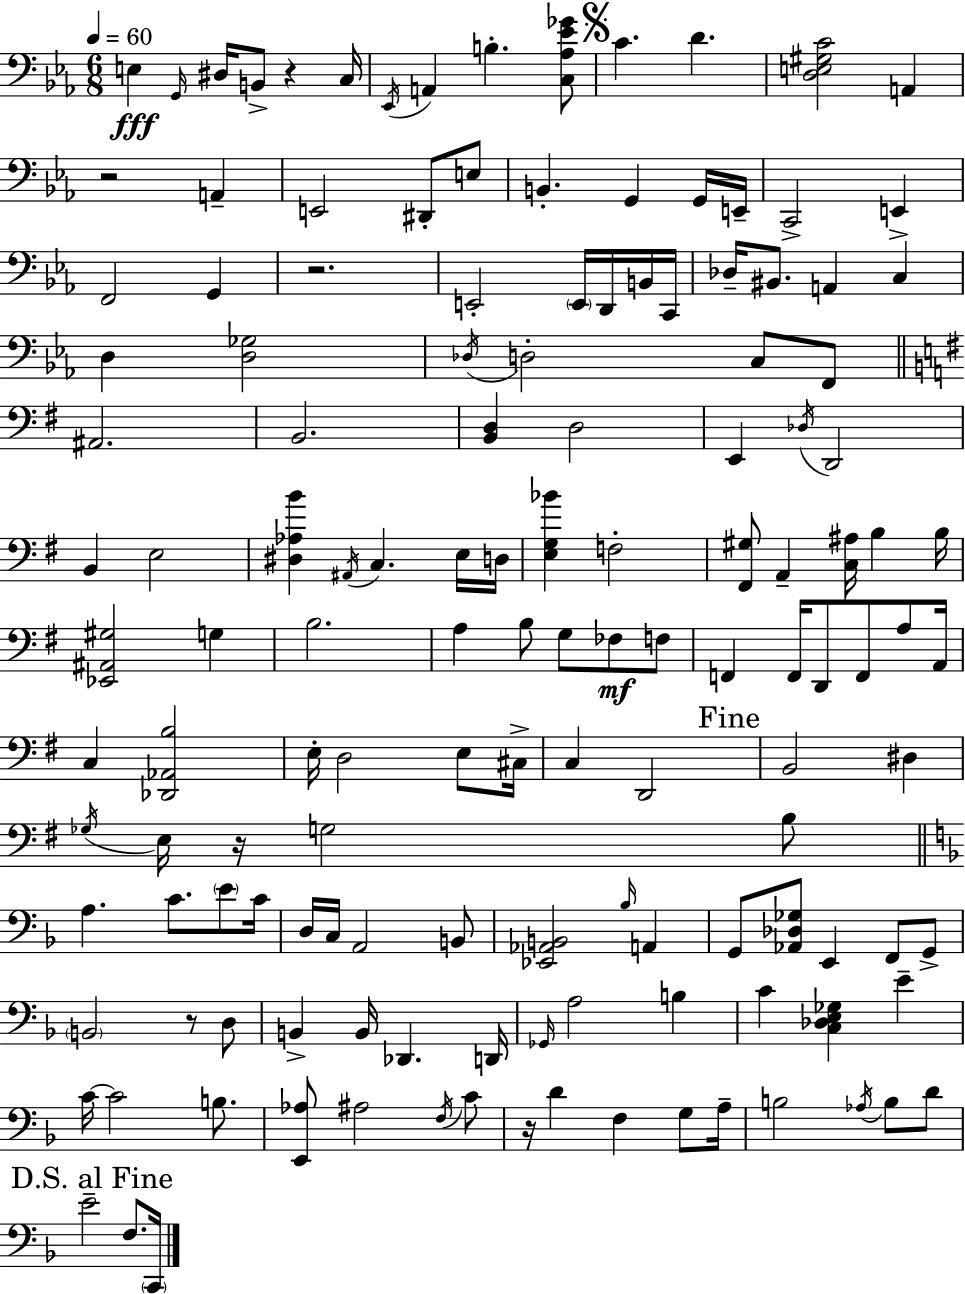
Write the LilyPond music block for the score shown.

{
  \clef bass
  \numericTimeSignature
  \time 6/8
  \key c \minor
  \tempo 4 = 60
  e4\fff \grace { g,16 } dis16 b,8-> r4 c16 | \acciaccatura { ees,16 } a,4 b4.-. <c aes ees' ges'>8 | \mark \markup { \musicglyph "scripts.segno" } c'4. d'4. | <d e gis c'>2 a,4 | \break r2 a,4-- | e,2 dis,8-. e8 | b,4.-. g,4 g,16 e,16-- | c,2-> e,4-> | \break f,2 g,4 | r2. | e,2-. \parenthesize e,16 d,16 b,16 c,16 | des16-- bis,8. a,4 c4 | \break d4 <d ges>2 | \acciaccatura { des16 } d2-. c8 f,8 | \bar "||" \break \key e \minor ais,2. | b,2. | <b, d>4 d2 | e,4 \acciaccatura { des16 } d,2 | \break b,4 e2 | <dis aes b'>4 \acciaccatura { ais,16 } c4. e16 d16 | <e g bes'>4 f2-. | <fis, gis>8 a,4-- <c ais>16 b4 b16 | \break <ees, ais, gis>2 g4 | b2. | a4 b8 g8 fes8\mf f8 | f,4 f,16 d,8 f,8 a8 a,16 | \break c4 <des, aes, b>2 | e16-. d2 e8 cis16-> | c4 d,2 | \once \override Score.RehearsalMark.break-visibility = #begin-of-line-invisible \once \override Score.RehearsalMark.self-alignment-X = #RIGHT \mark "Fine" b,2 dis4 | \break \acciaccatura { ges16 } e16 r16 g2 b8 | \bar "||" \break \key d \minor a4. c'8. \parenthesize e'8 c'16 | d16 c16 a,2 b,8 | <ees, aes, b,>2 \grace { bes16 } a,4 | g,8 <aes, des ges>8 e,4 f,8 g,8-> | \break \parenthesize b,2 r8 d8 | b,4-> b,16 des,4. d,16 | \grace { ges,16 } a2 b4 | c'4 <c des e ges>4 e'4-- | \break c'16~ c'2 b8. | <e, aes>8 ais2 \acciaccatura { f16 } c'8 | r16 d'4 f4 g8 a16-- | b2 \acciaccatura { aes16 } b8 d'8 | \break e'2-- f8. \parenthesize c,16 | \once \override Score.RehearsalMark.break-visibility = #begin-of-line-invisible \once \override Score.RehearsalMark.self-alignment-X = #RIGHT \mark "D.S. al Fine" \bar "|."
}